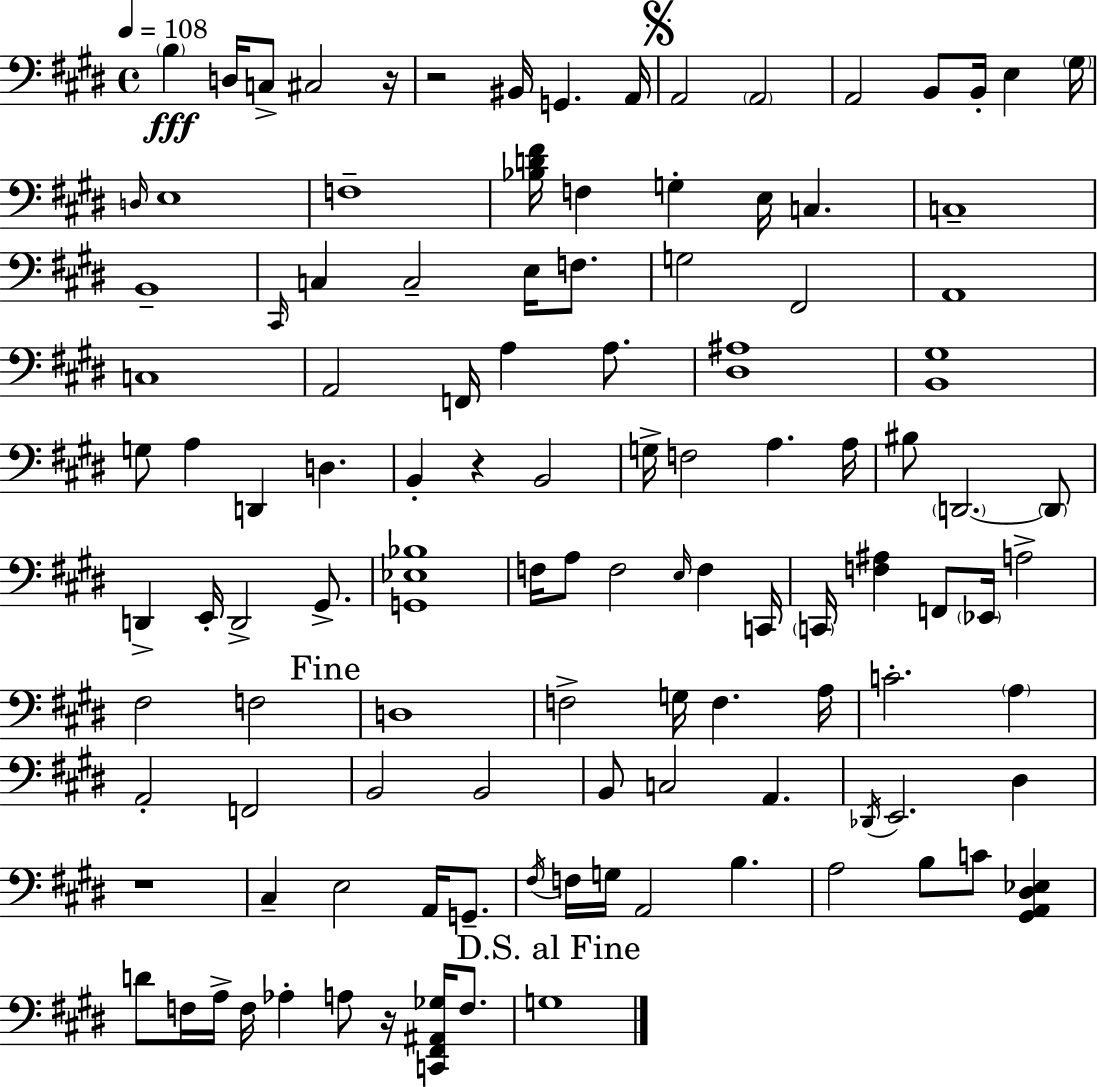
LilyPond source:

{
  \clef bass
  \time 4/4
  \defaultTimeSignature
  \key e \major
  \tempo 4 = 108
  \parenthesize b4\fff d16 c8-> cis2 r16 | r2 bis,16 g,4. a,16 | \mark \markup { \musicglyph "scripts.segno" } a,2 \parenthesize a,2 | a,2 b,8 b,16-. e4 \parenthesize gis16 | \break \grace { d16 } e1 | f1-- | <bes d' fis'>16 f4 g4-. e16 c4. | c1-- | \break b,1-- | \grace { cis,16 } c4 c2-- e16 f8. | g2 fis,2 | a,1 | \break c1 | a,2 f,16 a4 a8. | <dis ais>1 | <b, gis>1 | \break g8 a4 d,4 d4. | b,4-. r4 b,2 | g16-> f2 a4. a16 | bis8 \parenthesize d,2.~ \parenthesize d,8 | \break d,4-> e,16-. d,2-> gis,8.-> | <g, ees bes>1 | f16 a8 f2 \grace { e16 } f4 c,16 | \parenthesize c,16 <f ais>4 f,8 \parenthesize ees,16 a2-> | \break fis2 f2 | \once \override Score.RehearsalMark.break-visibility = #begin-of-line-invisible \once \override Score.RehearsalMark.self-alignment-X = #RIGHT \mark "Fine" d1 | f2-> g16 f4. a16 | c'2.-. \parenthesize a4 | \break a,2-. f,2 | b,2 b,2 | b,8 c2 a,4. | \acciaccatura { des,16 } e,2. dis4 | \break r1 | cis4-- e2 a,16 g,8.-- | \acciaccatura { fis16 } f16 g16 a,2 b4. | a2 b8 c'8 <gis, a, dis ees>4 | \break d'8 f16 a16-> f16 aes4-. a8 r16 <c, fis, ais, ges>16 f8. | g1 | \once \override Score.RehearsalMark.break-visibility = #begin-of-line-invisible \once \override Score.RehearsalMark.self-alignment-X = #RIGHT \mark "D.S. al Fine" \bar "|."
}